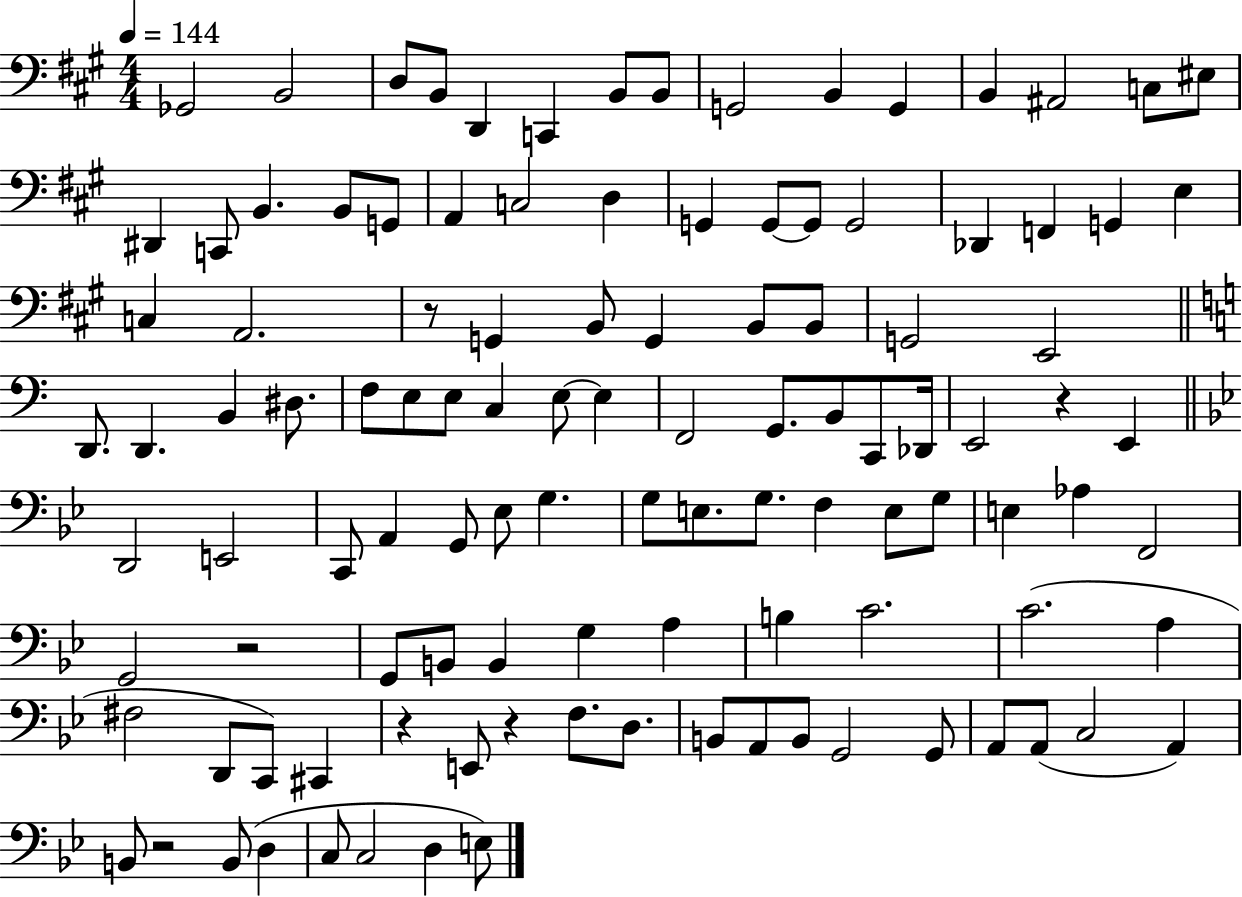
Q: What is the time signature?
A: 4/4